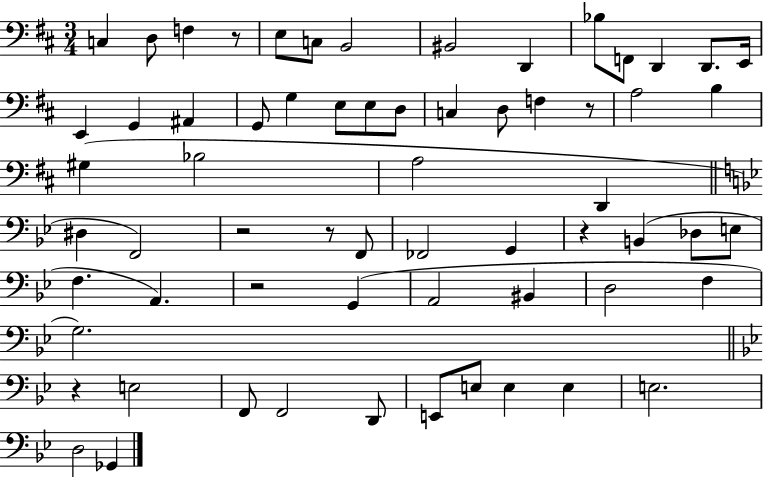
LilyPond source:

{
  \clef bass
  \numericTimeSignature
  \time 3/4
  \key d \major
  c4 d8 f4 r8 | e8 c8 b,2 | bis,2 d,4 | bes8 f,8 d,4 d,8. e,16 | \break e,4 g,4 ais,4 | g,8 g4 e8 e8 d8 | c4 d8 f4 r8 | a2 b4 | \break gis4( bes2 | a2 d,4 | \bar "||" \break \key bes \major dis4 f,2) | r2 r8 f,8 | fes,2 g,4 | r4 b,4( des8 e8 | \break f4. a,4.) | r2 g,4( | a,2 bis,4 | d2 f4 | \break g2.) | \bar "||" \break \key bes \major r4 e2 | f,8 f,2 d,8 | e,8 e8 e4 e4 | e2. | \break d2 ges,4 | \bar "|."
}